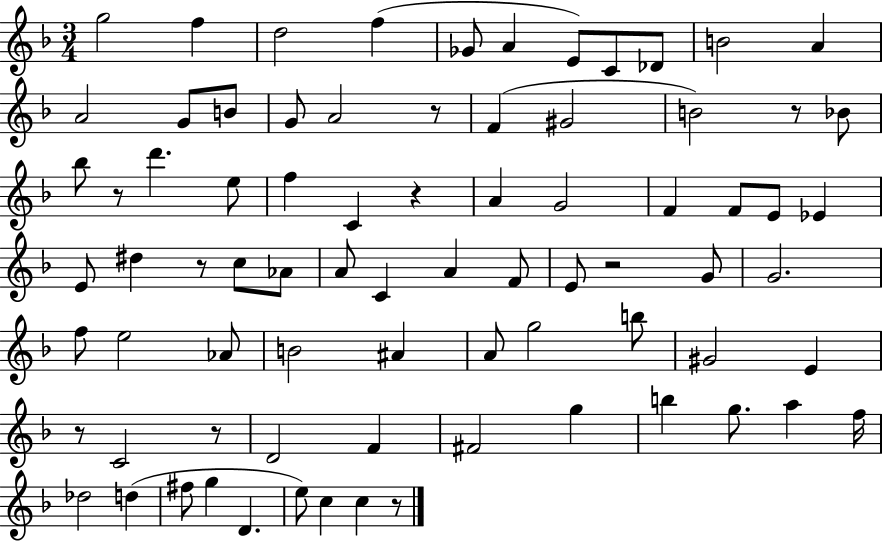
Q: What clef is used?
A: treble